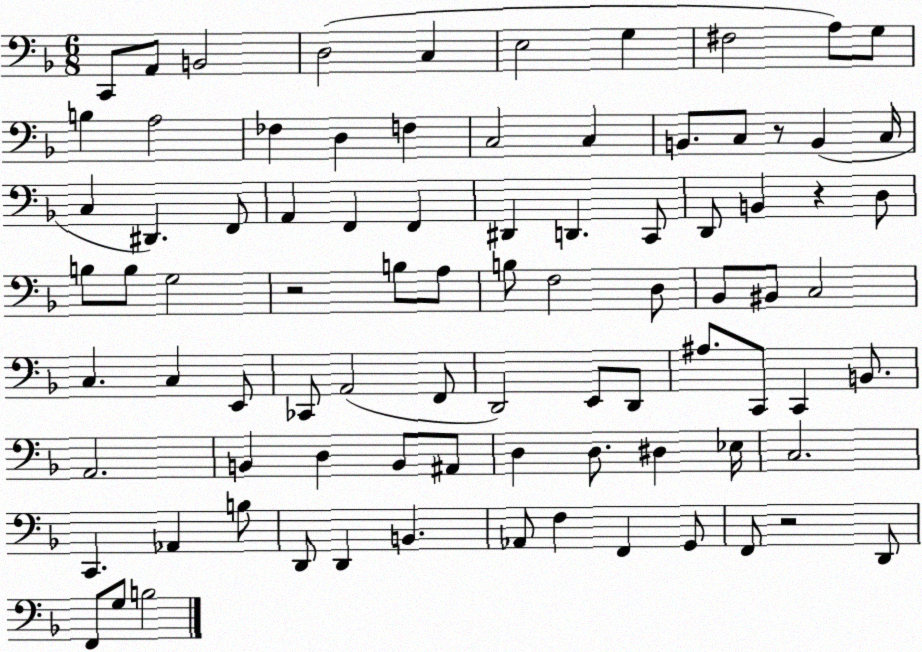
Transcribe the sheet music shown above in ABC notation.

X:1
T:
M:6/8
L:1/8
K:F clef=bass
C,, A,, =B,,4 | (D,4 C,2 | E,4 G,2 | ^F,4 A,) G, |
=B,2 A,4 | _F,2 D,2 =F,2 | C,4 C,2 | =B,,3/2 C, z (=B,,2 C,/2 |
C,2 ^D,,3) F,, | A,,2 F,,2 F,,2 | ^D,,2 =D,,3 C,, | D,, =B,,2 z2 D, |
=B, =B, G,4 | z4 =B, A, | =B, F,4 D, | B,, ^B,, C,4 |
C,3 C,2 E,, | _C,, (A,,4 F,, | D,,4) E,, D,, | ^A,3/2 C,, C,,2 =B,,3/2 |
A,,6 | =B,,2 D,2 =B,, ^A,, | D,2 D,3/2 ^D,2 _E,/2 | C,6 |
C,,3 _A,,2 =B, | D,, D,,2 =B,,3 | _A,, F,2 F,,2 G,, | F,, z4 D,, |
F,, G, =B,4 |]